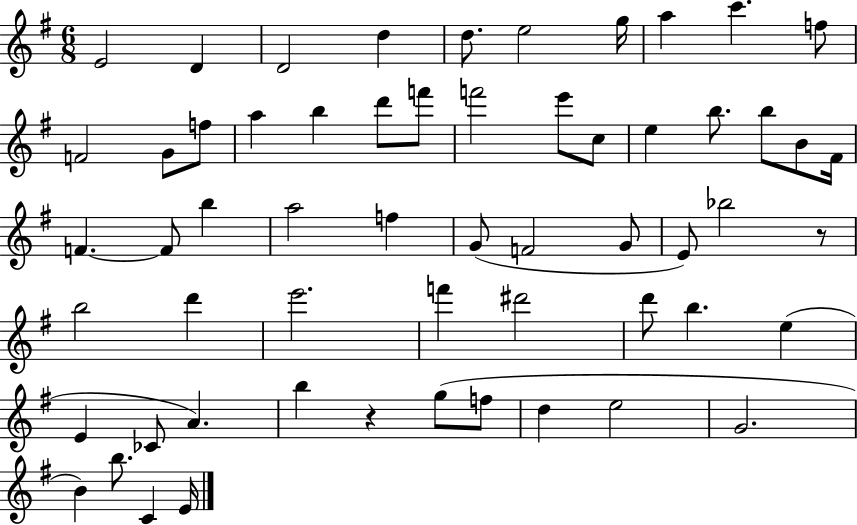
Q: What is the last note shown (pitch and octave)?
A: E4